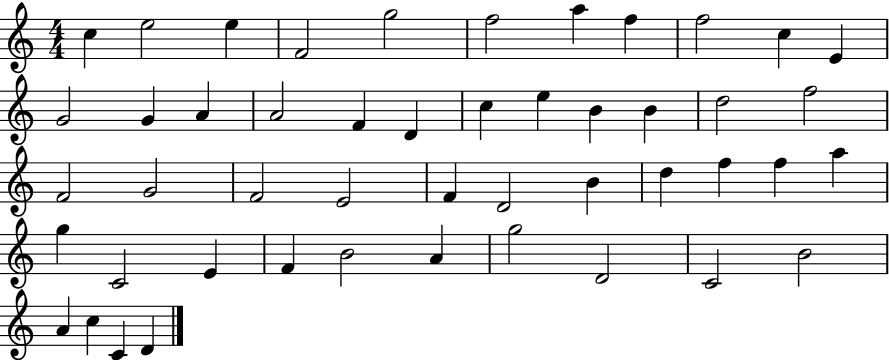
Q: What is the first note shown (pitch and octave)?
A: C5